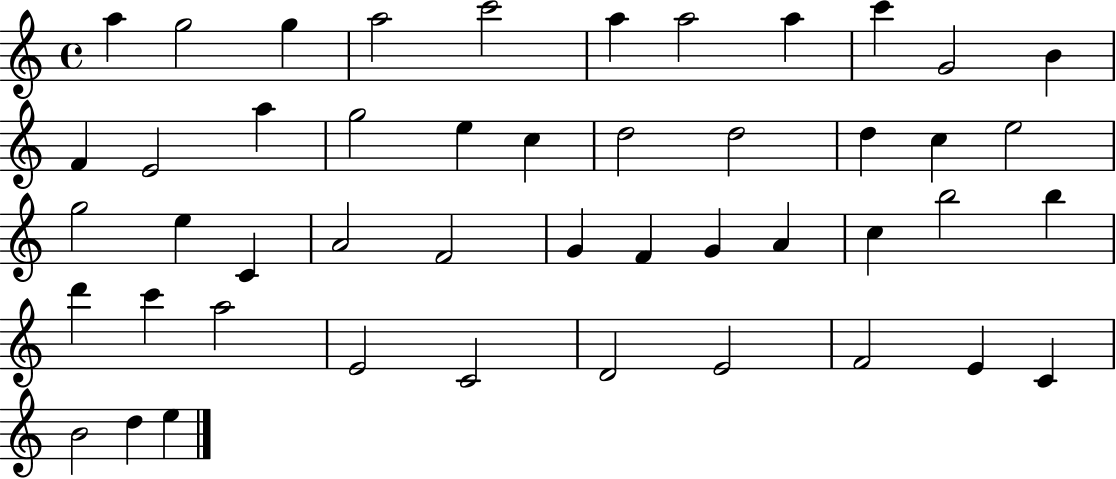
X:1
T:
M:C
L:1/8
K:C
a2 g4 g2 | a4 c'4 | a2 a4 a2 | c'2 G4 B2 |
F2 E4 a2 | g4 e2 c2 | d4 d4 | d2 c2 e4 |
g4 e2 C2 | A4 F4 | G2 F2 G2 A2 | c2 b4 b2 |
d'2 c'2 a4 | E4 C4 | D4 E4 | F4 E2 C2 |
B4 d2 e2 |]